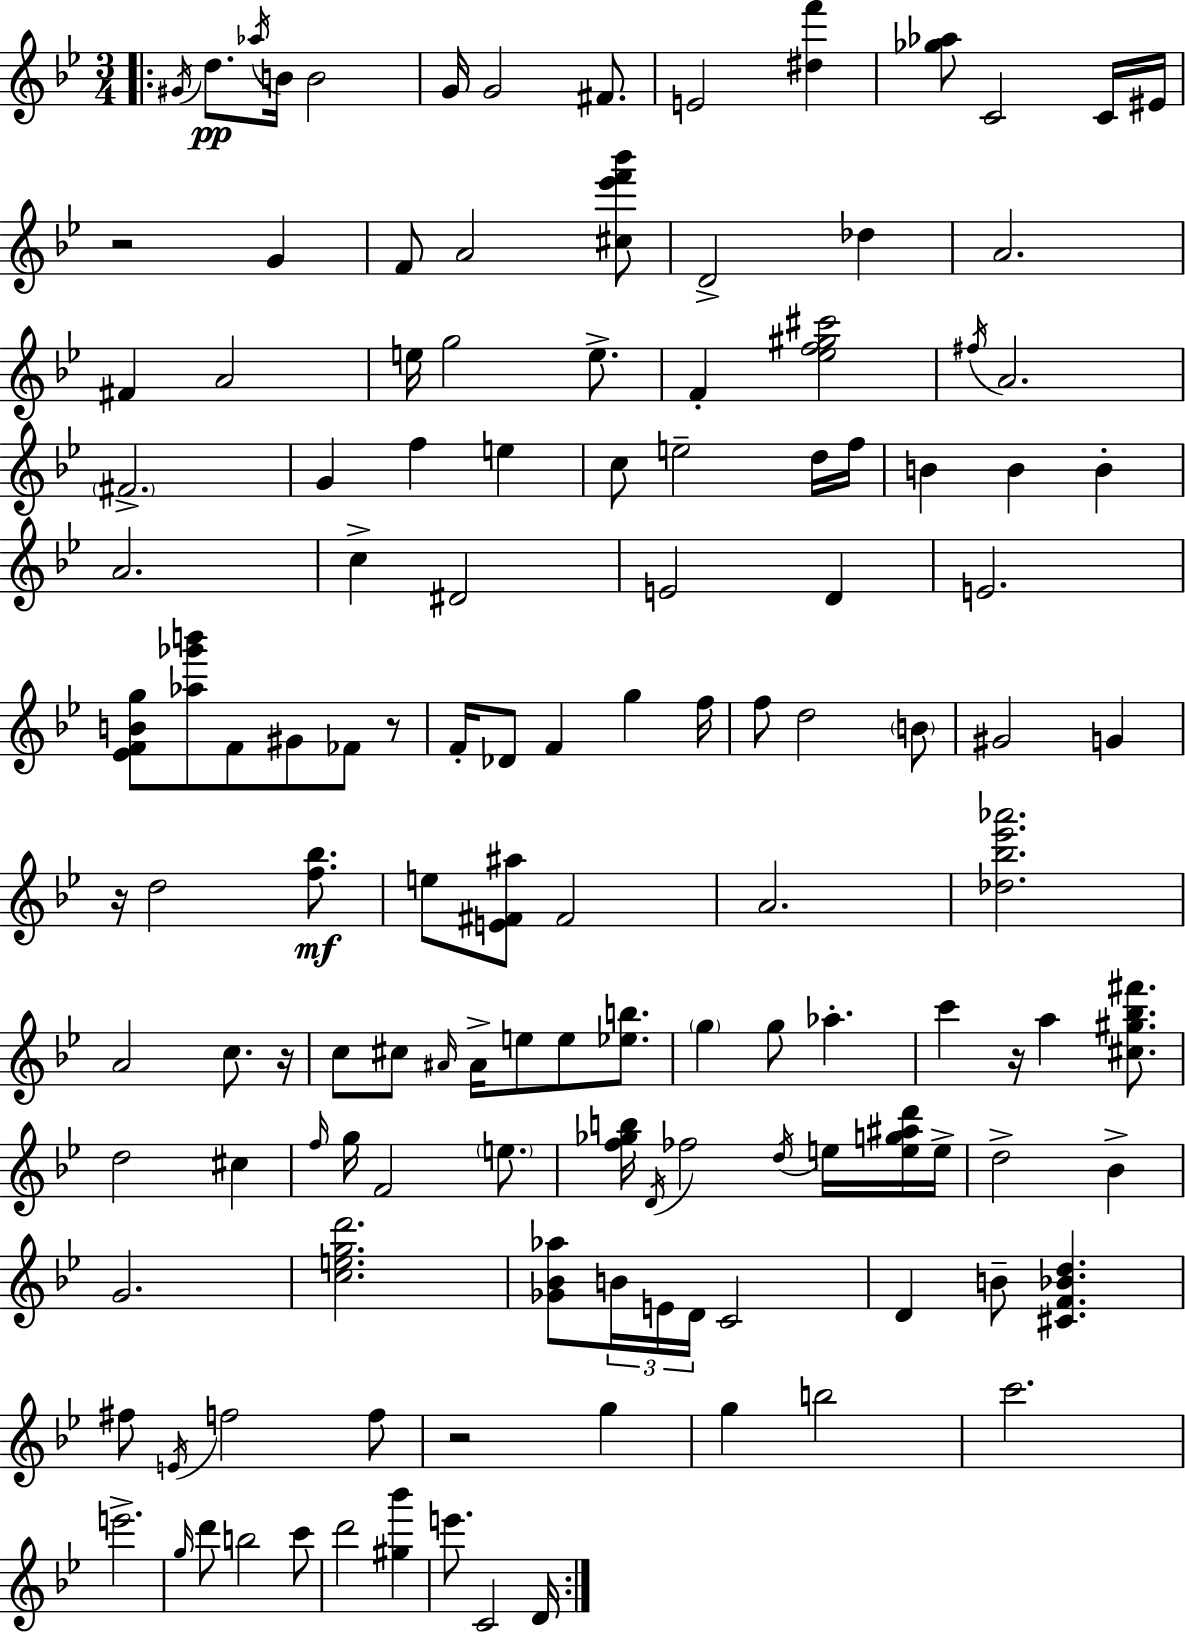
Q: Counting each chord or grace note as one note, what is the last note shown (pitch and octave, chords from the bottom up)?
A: D4